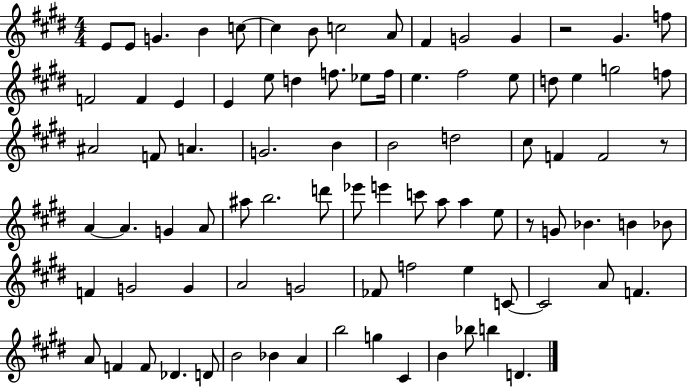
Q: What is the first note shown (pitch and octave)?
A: E4